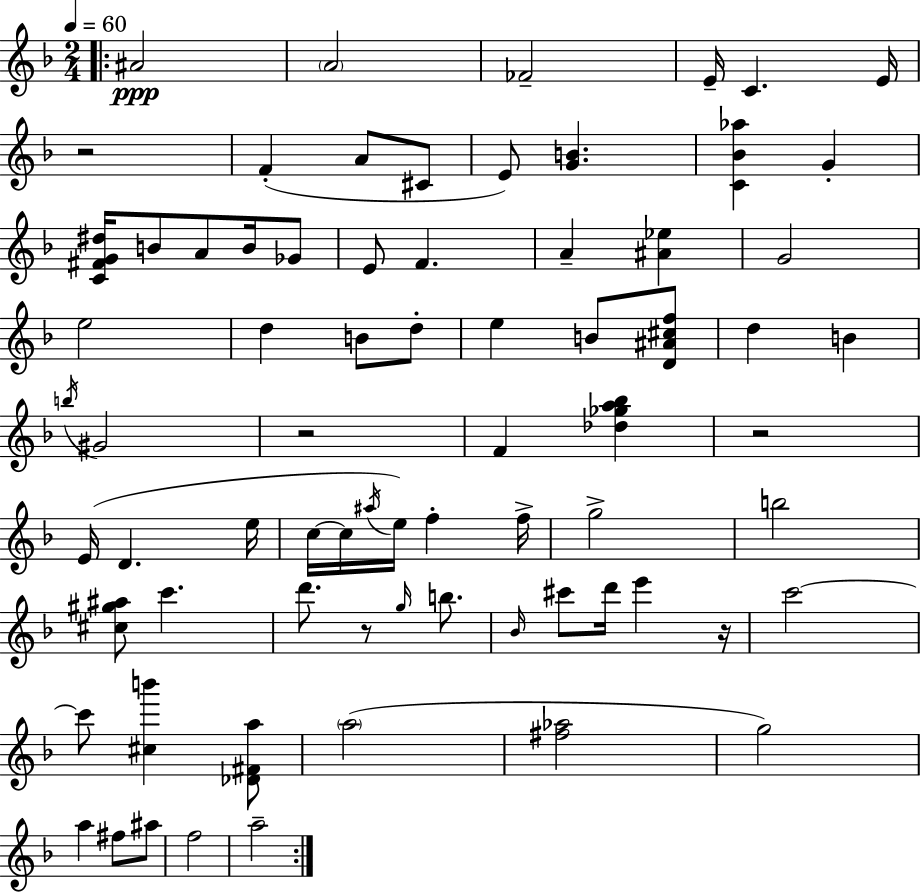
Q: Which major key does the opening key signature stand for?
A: F major